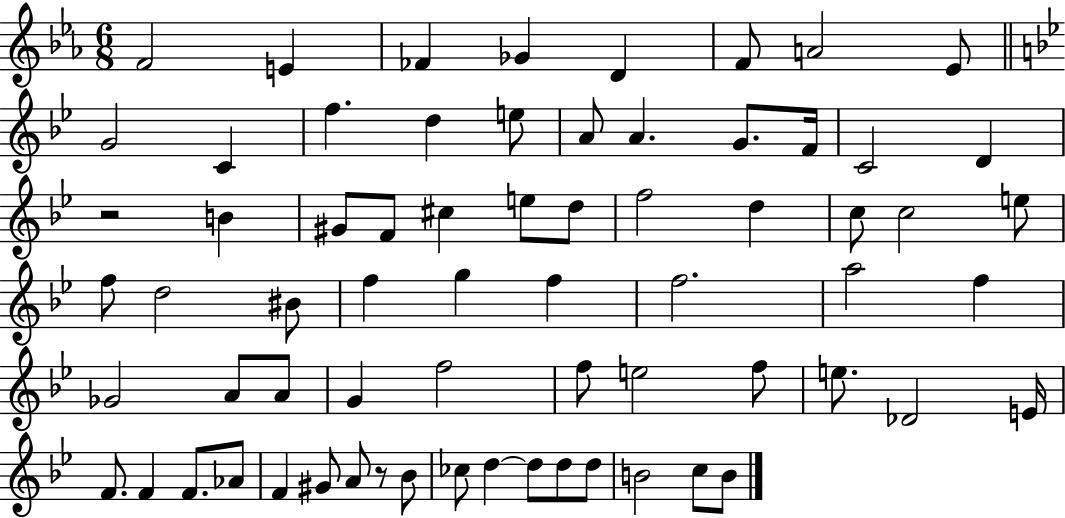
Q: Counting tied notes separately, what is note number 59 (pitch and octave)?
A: Cb5